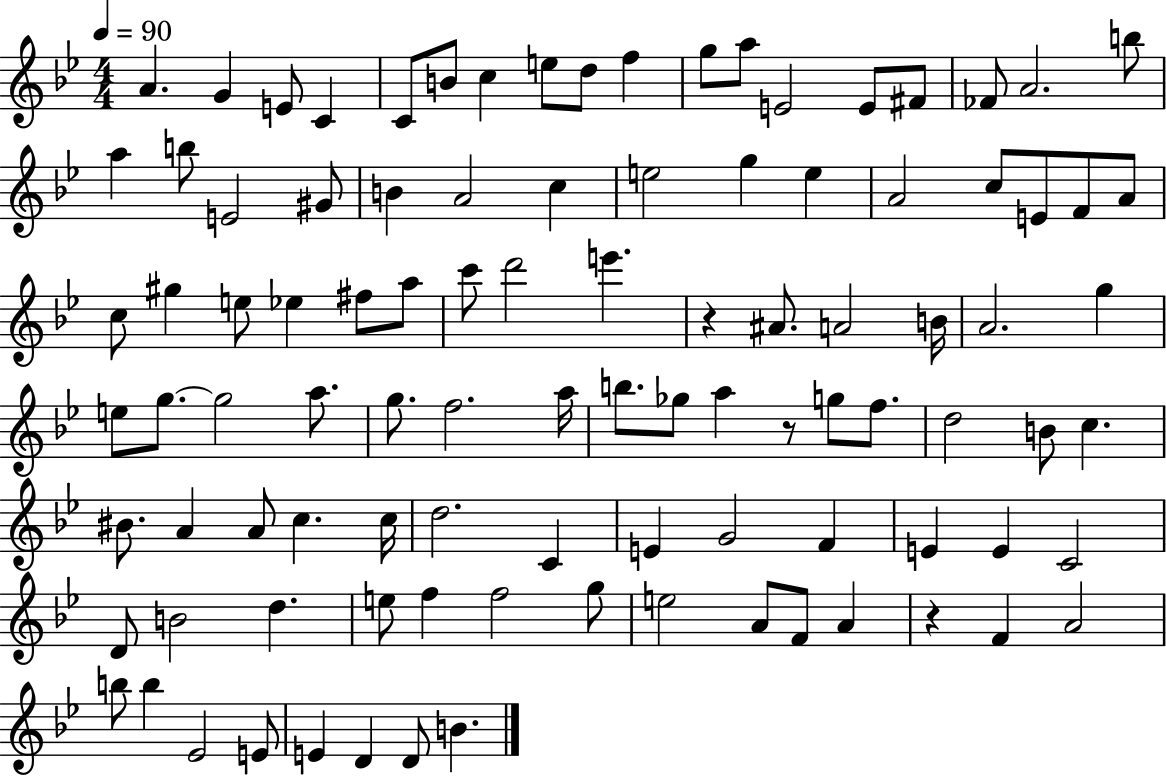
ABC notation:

X:1
T:
M:4/4
L:1/8
Q:1/4=90
K:Bb
A3 G2 =E C2 | C =B c2 =e d f2 | g a =E4 =E ^F | _F A6 =b |
a2 =b =E4 ^G | =B2 A4 c2 | =e4 g2 =e2 | A4 c =E F A |
c ^g2 =e _e2 ^f a | c' d'4 =e'3 | z2 ^A3/2 =A4 =B/2 | A6 g2 |
=e g3/2- g4 a3/2 | g3/2 f6 a/2 | =b3/2 _g a2 z =g f3/2 | d4 =B c3 |
^B3/2 A2 A c3 c/2 | d6 C2 | =E2 G4 F2 | =E2 =E2 C4 |
D =B4 d3 | =e f2 f4 g | =e4 A F A2 | z2 F2 A4 |
=b =b2 E4 =E | =E2 D2 D =B3 |]